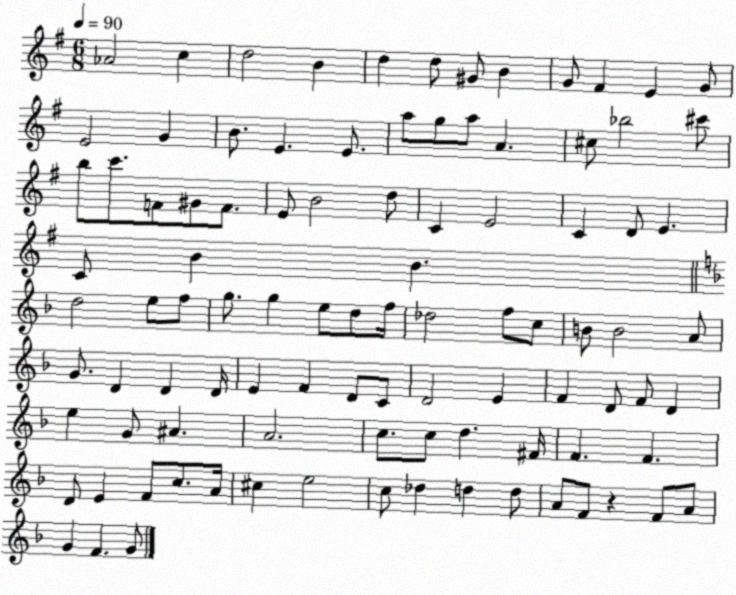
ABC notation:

X:1
T:
M:6/8
L:1/8
Q:1/4=90
K:G
_A4 c2 | d4 B2 | d2 d ^G B2 | G F2 E2 G |
E4 G2 | B3/2 E3 E3/2 | a g a A3 | ^c _b4 ^c' |
b c'3/2 =F ^G =F3/2 | E B4 d | C2 E4 | C2 D E3 |
C B2 B3 ||
K:F
d4 e f | g3/2 g2 e d f/2 | _d4 f c | =B =B4 A |
G3/2 D2 D2 D/2 | E2 F2 D C | D4 E2 | F2 D F D2 |
e2 G ^A3 | A6 | c3/2 c d3 ^F/2 | F3 F3 |
D E2 F c3/2 A/2 | ^c2 e4 | c _d2 =d2 =d | A F z2 F A |
G2 F3 G |]